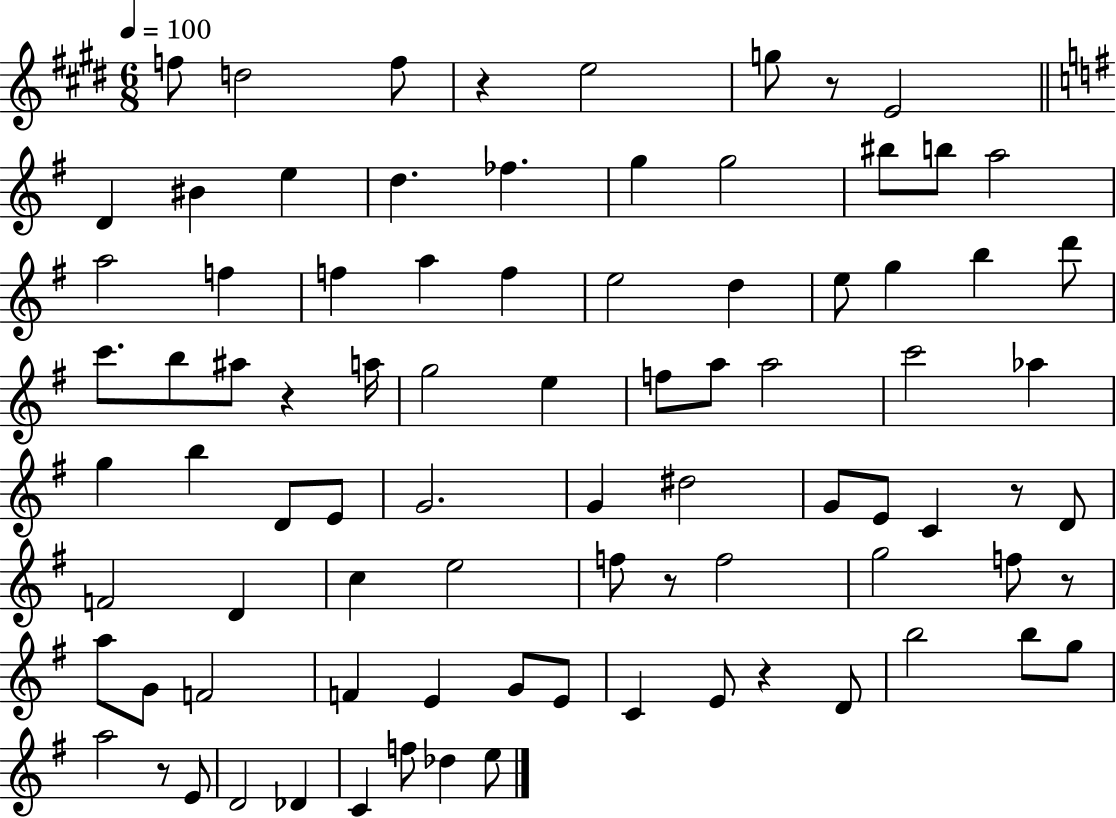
{
  \clef treble
  \numericTimeSignature
  \time 6/8
  \key e \major
  \tempo 4 = 100
  f''8 d''2 f''8 | r4 e''2 | g''8 r8 e'2 | \bar "||" \break \key e \minor d'4 bis'4 e''4 | d''4. fes''4. | g''4 g''2 | bis''8 b''8 a''2 | \break a''2 f''4 | f''4 a''4 f''4 | e''2 d''4 | e''8 g''4 b''4 d'''8 | \break c'''8. b''8 ais''8 r4 a''16 | g''2 e''4 | f''8 a''8 a''2 | c'''2 aes''4 | \break g''4 b''4 d'8 e'8 | g'2. | g'4 dis''2 | g'8 e'8 c'4 r8 d'8 | \break f'2 d'4 | c''4 e''2 | f''8 r8 f''2 | g''2 f''8 r8 | \break a''8 g'8 f'2 | f'4 e'4 g'8 e'8 | c'4 e'8 r4 d'8 | b''2 b''8 g''8 | \break a''2 r8 e'8 | d'2 des'4 | c'4 f''8 des''4 e''8 | \bar "|."
}